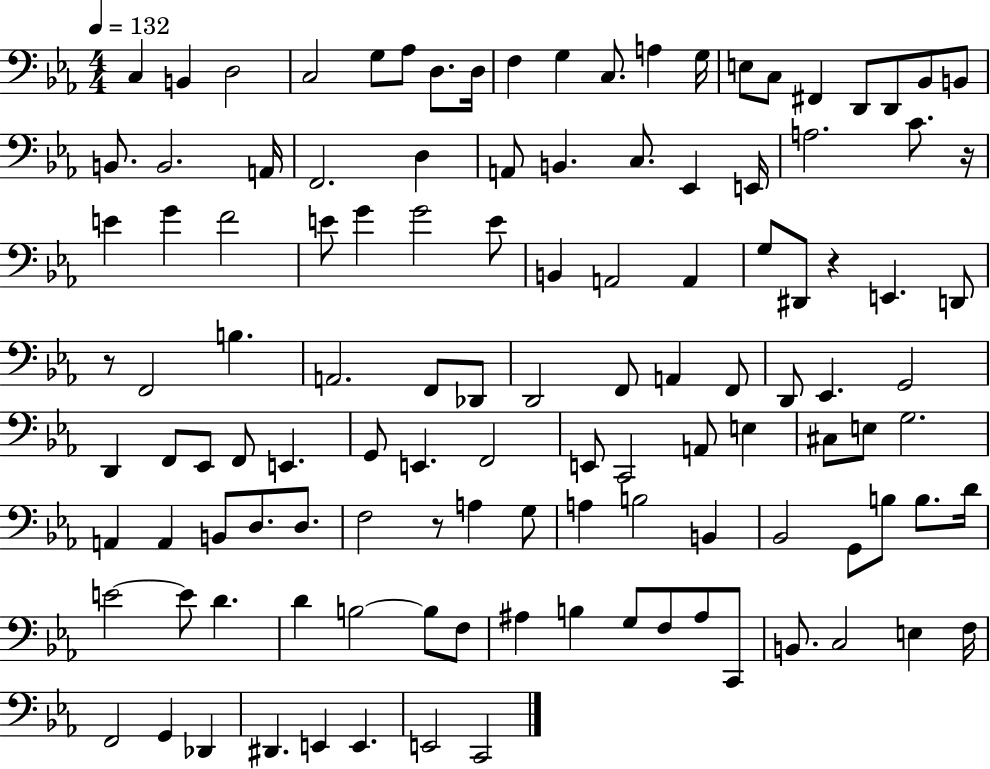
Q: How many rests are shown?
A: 4